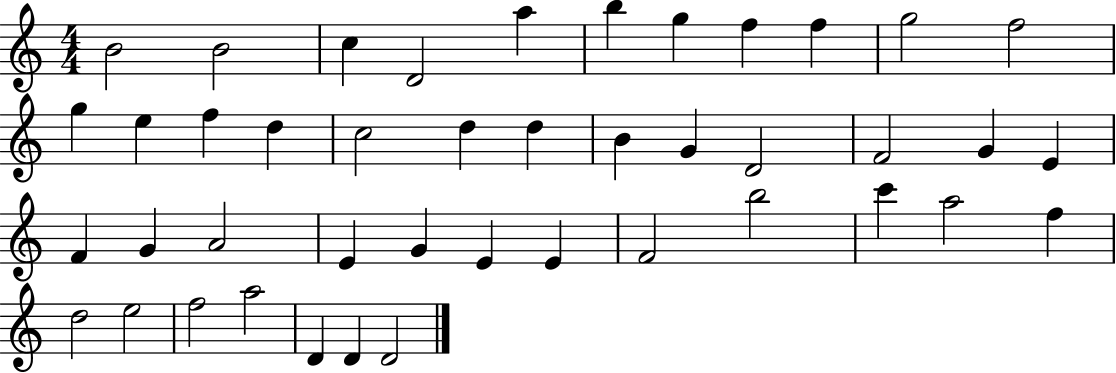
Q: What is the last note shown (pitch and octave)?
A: D4